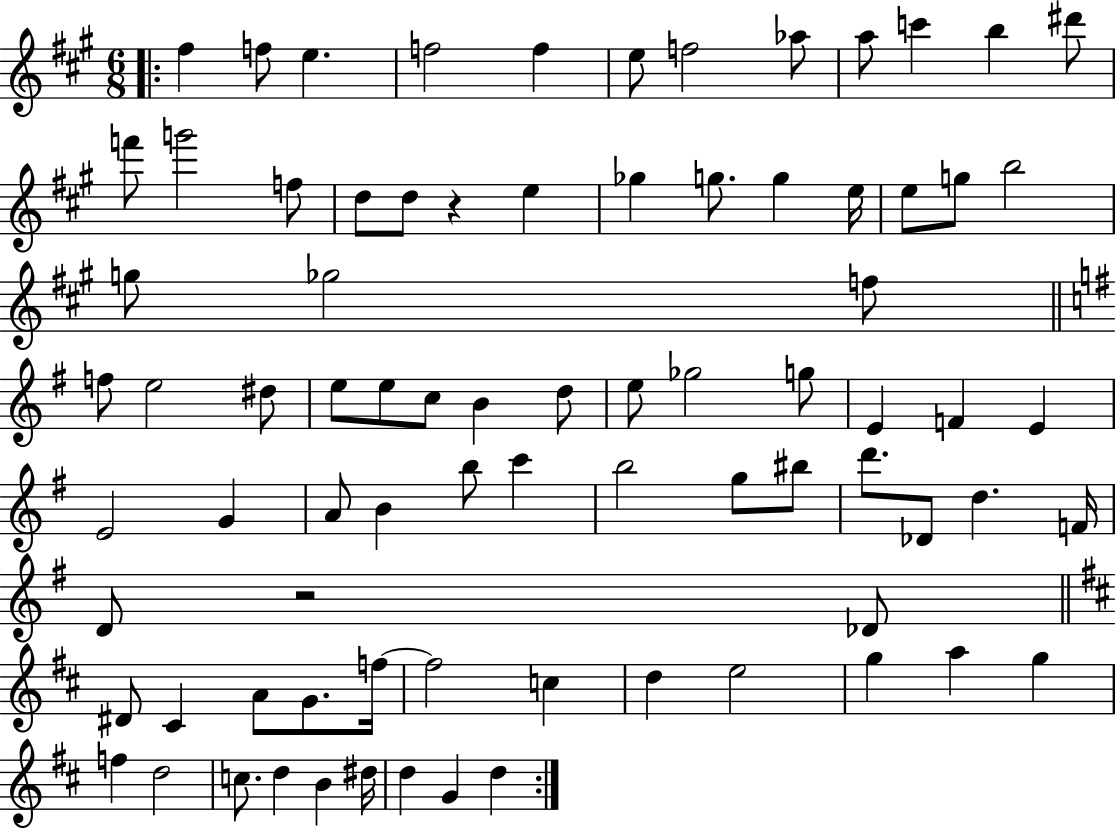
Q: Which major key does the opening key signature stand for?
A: A major